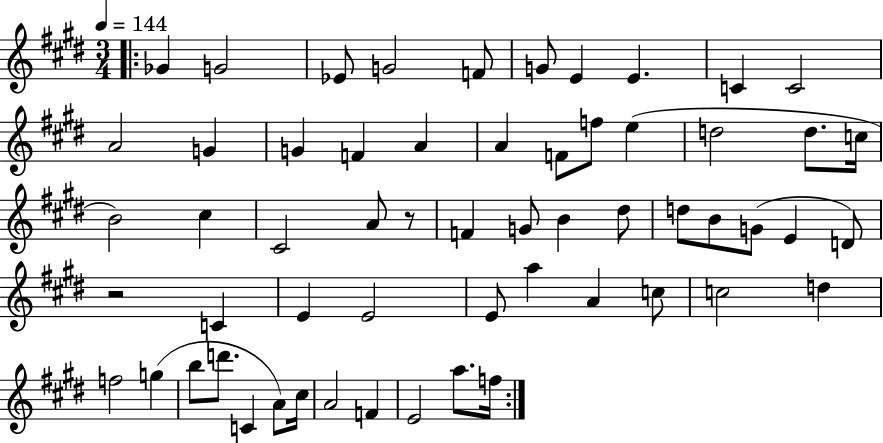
Gb4/q G4/h Eb4/e G4/h F4/e G4/e E4/q E4/q. C4/q C4/h A4/h G4/q G4/q F4/q A4/q A4/q F4/e F5/e E5/q D5/h D5/e. C5/s B4/h C#5/q C#4/h A4/e R/e F4/q G4/e B4/q D#5/e D5/e B4/e G4/e E4/q D4/e R/h C4/q E4/q E4/h E4/e A5/q A4/q C5/e C5/h D5/q F5/h G5/q B5/e D6/e. C4/q A4/e C#5/s A4/h F4/q E4/h A5/e. F5/s